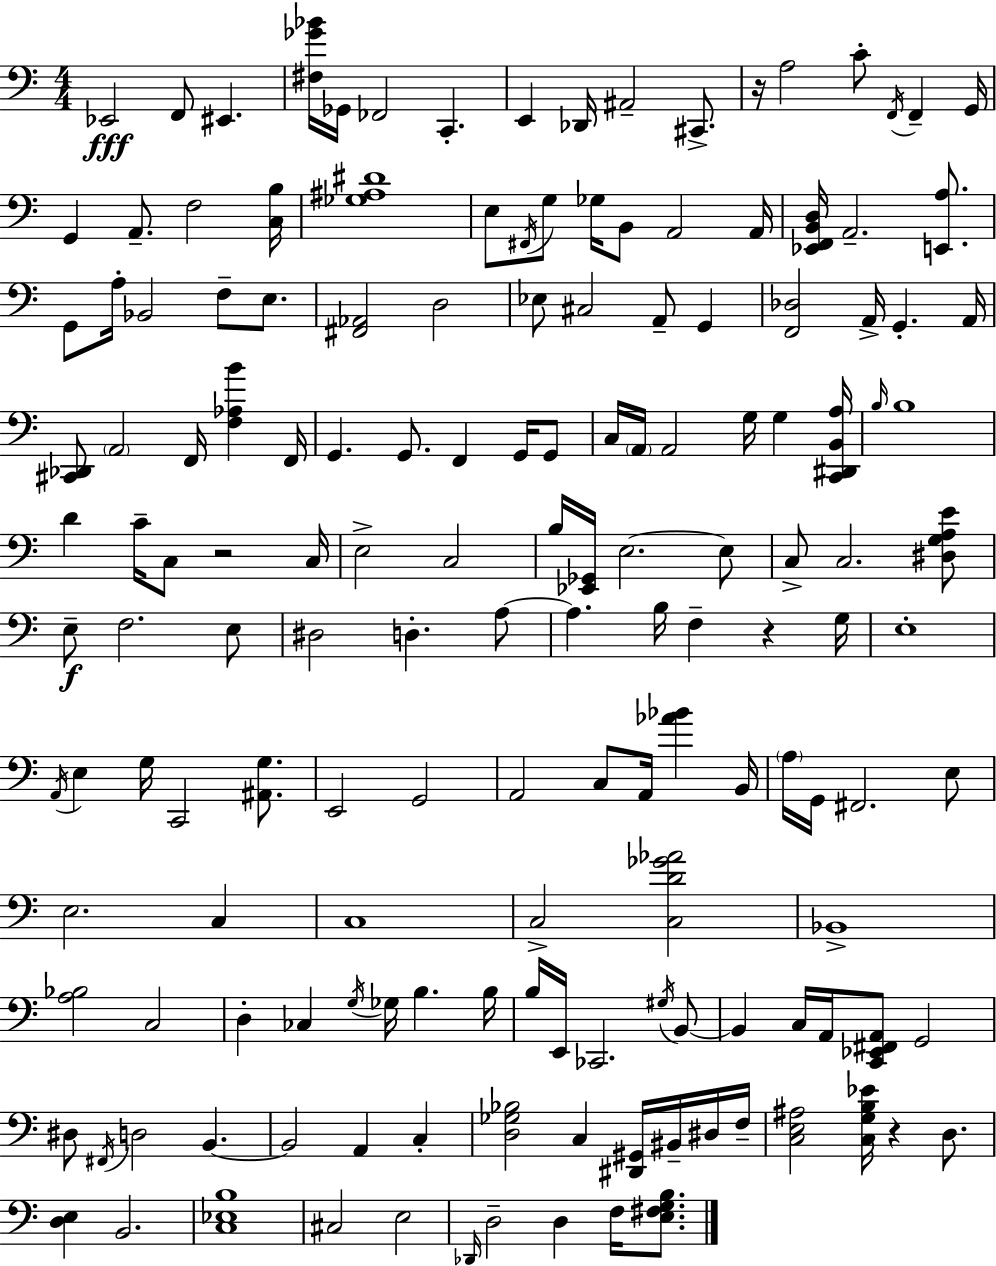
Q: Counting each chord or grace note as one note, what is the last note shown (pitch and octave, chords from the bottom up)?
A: [E3,F#3,G3,B3]